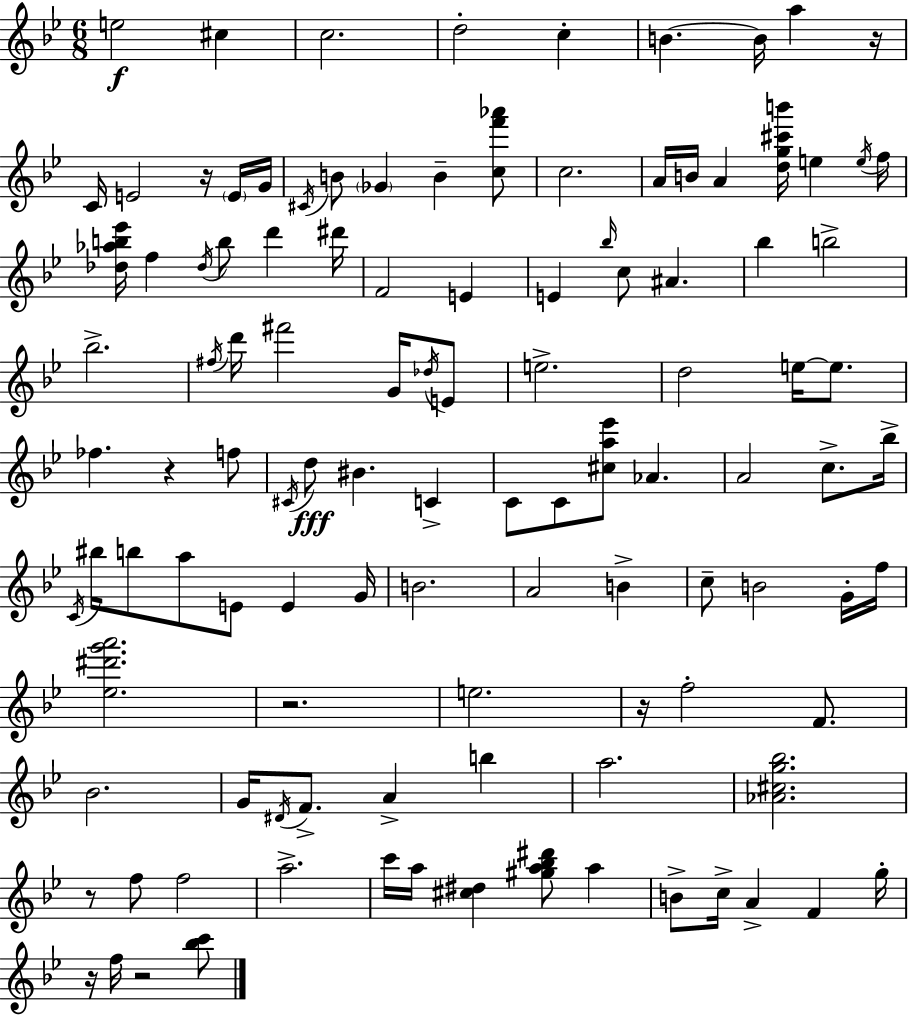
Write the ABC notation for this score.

X:1
T:
M:6/8
L:1/8
K:Bb
!f!=e4 ^c2 | c6 | .d4 .c2 | =B3- =B/2 a2 z/2 |
C/2 =E4 z/2 =E/2 G/2 | {/^C/2} =B _G2 !tenuto!=B2 [=cf'_a'] | c6 | A/2 =B/2 A2 [dg^c'=b']/2 =e2 {/=e/2} f/2 |
[_d_a=be']/2 f2 {/_d/2} =b =d'2 ^d'/2 | F4 =E2 | =E2 {b/2} c ^A3 | b2 !accent!=b4 |
!accent!b6 | {/^f/2} d'/2 ^f'4 G/2 {/_d/2} =E | !accent!=e6 | d4 =e/2- =e3/2 |
_f3 z2 =f | {/^C/2} !fff!d ^B3 !accent!=C2 | C C [^cae'] _A3 | A4 !accent!c3/2 !accent!b/2 |
{/C/2} ^b/2 =b a =E =E2 G/2 | =B6 | A4 !accent!=B2 | !tenuto!c =B4 .G/2 f/2 |
[e^d'g'a']6 | z6 | =e6 | z/2 .f4 F3/2 |
B6 | G/2 {/^D/2} !accent!F3/2 !accent!A2 =b2 | a6 | [_A^cgb]6 |
z f f4 | !accent!a6 | c'/2 a/2 [^c^d]2 [^gab^d'] a2 | !accent!=B !accent!c/2 !accent!A2 F2 .g/2 |
z/2 f/2 z4 [bc'] |]